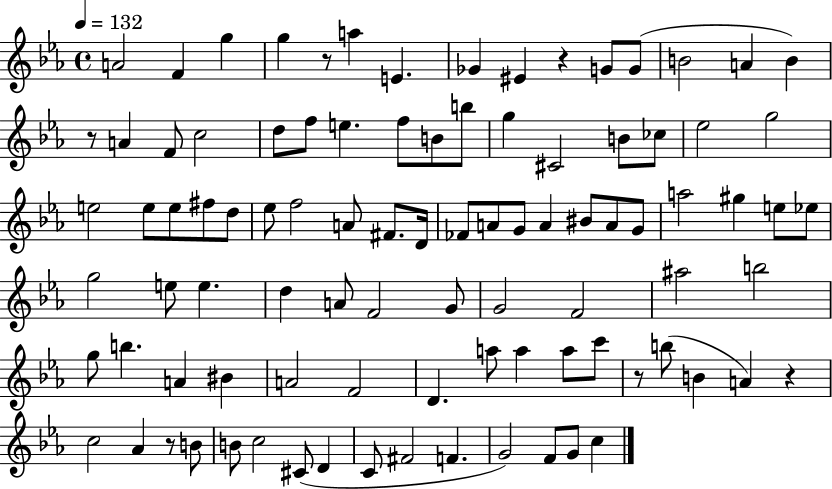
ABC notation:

X:1
T:
M:C
L:1/8
Q:1/4=132
K:Eb
=A4 F2 g2 | g2 z =a2 =E3 | _G2 ^E2 z2 =G (=G | =B4 =A2 =B2) |
z =A2 F c4 | d f =e3 f =B =b | g2 ^C4 =B _c | e4 g4 |
=e4 =e =e ^f d | e f4 =A ^F3/2 D/2 | _F =A G =A2 ^B =A G | =a4 ^g2 =e _e |
g4 =e =e3 | d2 =A F4 G | G4 F4 | ^a4 =b4 |
g =b3 =A2 ^B2 | =A4 F4 | D3 =a =a2 =a c' | z (=b =B2 =A2) z2 |
c4 A2 z =B | =B c4 (^C D2 | C ^F4 =F3 | G4) F G c2 |]